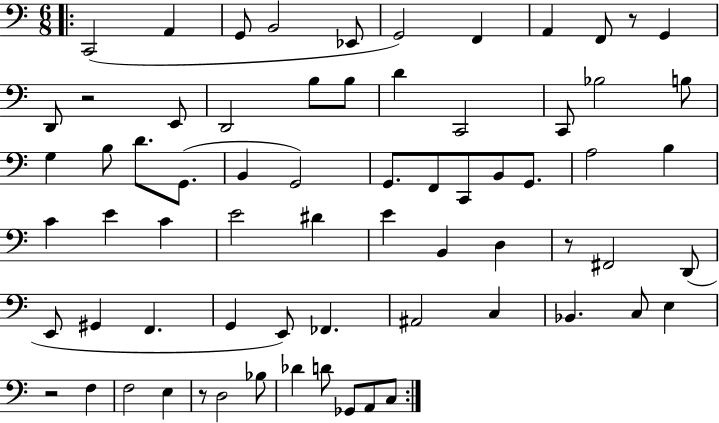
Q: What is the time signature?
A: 6/8